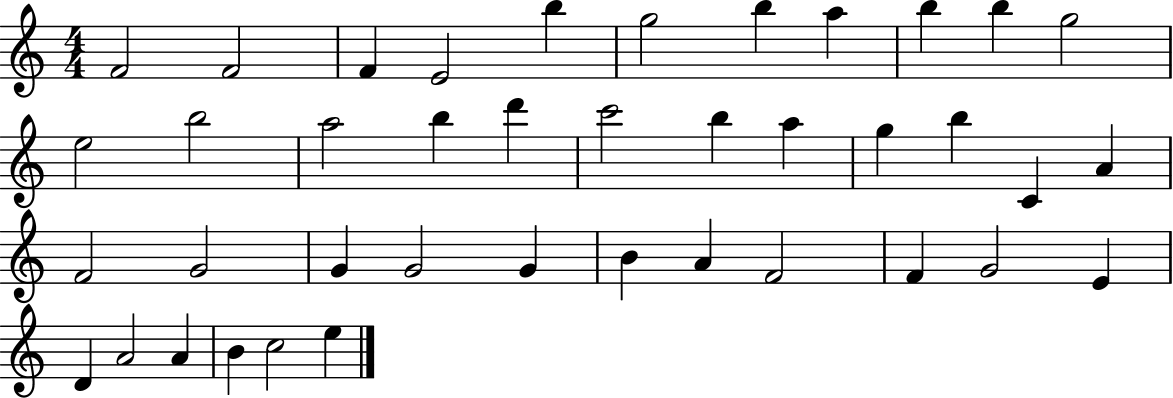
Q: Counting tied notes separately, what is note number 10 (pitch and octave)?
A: B5